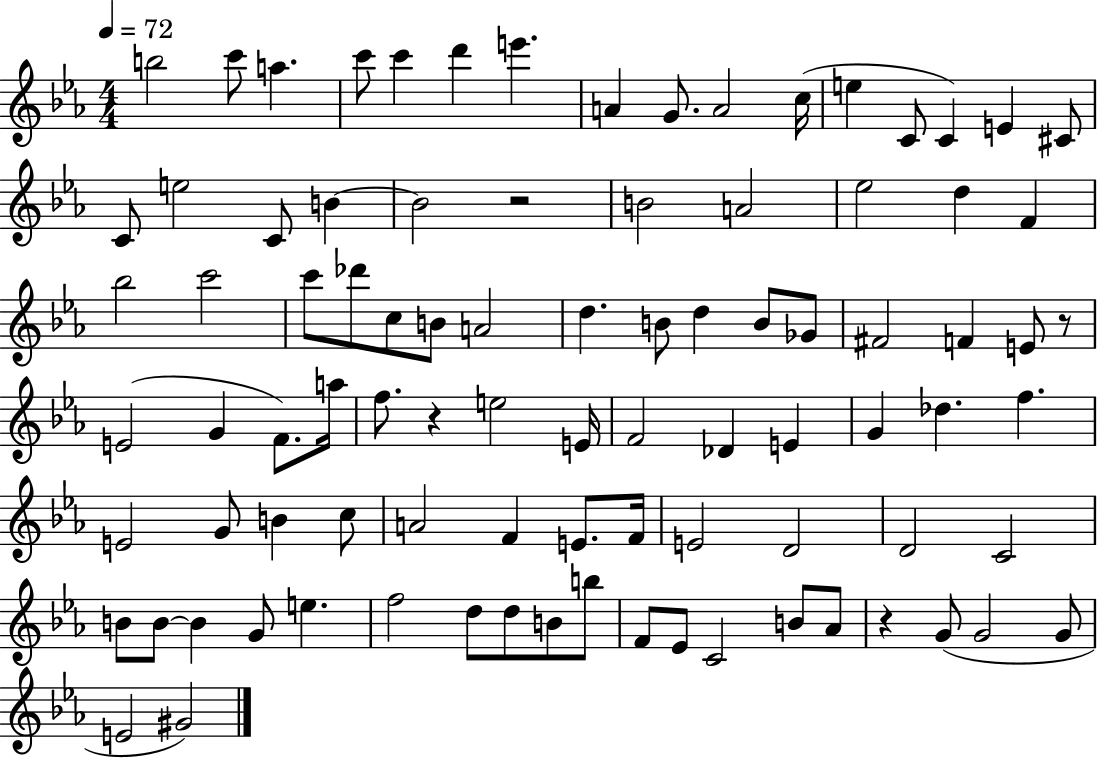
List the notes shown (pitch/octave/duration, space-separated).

B5/h C6/e A5/q. C6/e C6/q D6/q E6/q. A4/q G4/e. A4/h C5/s E5/q C4/e C4/q E4/q C#4/e C4/e E5/h C4/e B4/q B4/h R/h B4/h A4/h Eb5/h D5/q F4/q Bb5/h C6/h C6/e Db6/e C5/e B4/e A4/h D5/q. B4/e D5/q B4/e Gb4/e F#4/h F4/q E4/e R/e E4/h G4/q F4/e. A5/s F5/e. R/q E5/h E4/s F4/h Db4/q E4/q G4/q Db5/q. F5/q. E4/h G4/e B4/q C5/e A4/h F4/q E4/e. F4/s E4/h D4/h D4/h C4/h B4/e B4/e B4/q G4/e E5/q. F5/h D5/e D5/e B4/e B5/e F4/e Eb4/e C4/h B4/e Ab4/e R/q G4/e G4/h G4/e E4/h G#4/h